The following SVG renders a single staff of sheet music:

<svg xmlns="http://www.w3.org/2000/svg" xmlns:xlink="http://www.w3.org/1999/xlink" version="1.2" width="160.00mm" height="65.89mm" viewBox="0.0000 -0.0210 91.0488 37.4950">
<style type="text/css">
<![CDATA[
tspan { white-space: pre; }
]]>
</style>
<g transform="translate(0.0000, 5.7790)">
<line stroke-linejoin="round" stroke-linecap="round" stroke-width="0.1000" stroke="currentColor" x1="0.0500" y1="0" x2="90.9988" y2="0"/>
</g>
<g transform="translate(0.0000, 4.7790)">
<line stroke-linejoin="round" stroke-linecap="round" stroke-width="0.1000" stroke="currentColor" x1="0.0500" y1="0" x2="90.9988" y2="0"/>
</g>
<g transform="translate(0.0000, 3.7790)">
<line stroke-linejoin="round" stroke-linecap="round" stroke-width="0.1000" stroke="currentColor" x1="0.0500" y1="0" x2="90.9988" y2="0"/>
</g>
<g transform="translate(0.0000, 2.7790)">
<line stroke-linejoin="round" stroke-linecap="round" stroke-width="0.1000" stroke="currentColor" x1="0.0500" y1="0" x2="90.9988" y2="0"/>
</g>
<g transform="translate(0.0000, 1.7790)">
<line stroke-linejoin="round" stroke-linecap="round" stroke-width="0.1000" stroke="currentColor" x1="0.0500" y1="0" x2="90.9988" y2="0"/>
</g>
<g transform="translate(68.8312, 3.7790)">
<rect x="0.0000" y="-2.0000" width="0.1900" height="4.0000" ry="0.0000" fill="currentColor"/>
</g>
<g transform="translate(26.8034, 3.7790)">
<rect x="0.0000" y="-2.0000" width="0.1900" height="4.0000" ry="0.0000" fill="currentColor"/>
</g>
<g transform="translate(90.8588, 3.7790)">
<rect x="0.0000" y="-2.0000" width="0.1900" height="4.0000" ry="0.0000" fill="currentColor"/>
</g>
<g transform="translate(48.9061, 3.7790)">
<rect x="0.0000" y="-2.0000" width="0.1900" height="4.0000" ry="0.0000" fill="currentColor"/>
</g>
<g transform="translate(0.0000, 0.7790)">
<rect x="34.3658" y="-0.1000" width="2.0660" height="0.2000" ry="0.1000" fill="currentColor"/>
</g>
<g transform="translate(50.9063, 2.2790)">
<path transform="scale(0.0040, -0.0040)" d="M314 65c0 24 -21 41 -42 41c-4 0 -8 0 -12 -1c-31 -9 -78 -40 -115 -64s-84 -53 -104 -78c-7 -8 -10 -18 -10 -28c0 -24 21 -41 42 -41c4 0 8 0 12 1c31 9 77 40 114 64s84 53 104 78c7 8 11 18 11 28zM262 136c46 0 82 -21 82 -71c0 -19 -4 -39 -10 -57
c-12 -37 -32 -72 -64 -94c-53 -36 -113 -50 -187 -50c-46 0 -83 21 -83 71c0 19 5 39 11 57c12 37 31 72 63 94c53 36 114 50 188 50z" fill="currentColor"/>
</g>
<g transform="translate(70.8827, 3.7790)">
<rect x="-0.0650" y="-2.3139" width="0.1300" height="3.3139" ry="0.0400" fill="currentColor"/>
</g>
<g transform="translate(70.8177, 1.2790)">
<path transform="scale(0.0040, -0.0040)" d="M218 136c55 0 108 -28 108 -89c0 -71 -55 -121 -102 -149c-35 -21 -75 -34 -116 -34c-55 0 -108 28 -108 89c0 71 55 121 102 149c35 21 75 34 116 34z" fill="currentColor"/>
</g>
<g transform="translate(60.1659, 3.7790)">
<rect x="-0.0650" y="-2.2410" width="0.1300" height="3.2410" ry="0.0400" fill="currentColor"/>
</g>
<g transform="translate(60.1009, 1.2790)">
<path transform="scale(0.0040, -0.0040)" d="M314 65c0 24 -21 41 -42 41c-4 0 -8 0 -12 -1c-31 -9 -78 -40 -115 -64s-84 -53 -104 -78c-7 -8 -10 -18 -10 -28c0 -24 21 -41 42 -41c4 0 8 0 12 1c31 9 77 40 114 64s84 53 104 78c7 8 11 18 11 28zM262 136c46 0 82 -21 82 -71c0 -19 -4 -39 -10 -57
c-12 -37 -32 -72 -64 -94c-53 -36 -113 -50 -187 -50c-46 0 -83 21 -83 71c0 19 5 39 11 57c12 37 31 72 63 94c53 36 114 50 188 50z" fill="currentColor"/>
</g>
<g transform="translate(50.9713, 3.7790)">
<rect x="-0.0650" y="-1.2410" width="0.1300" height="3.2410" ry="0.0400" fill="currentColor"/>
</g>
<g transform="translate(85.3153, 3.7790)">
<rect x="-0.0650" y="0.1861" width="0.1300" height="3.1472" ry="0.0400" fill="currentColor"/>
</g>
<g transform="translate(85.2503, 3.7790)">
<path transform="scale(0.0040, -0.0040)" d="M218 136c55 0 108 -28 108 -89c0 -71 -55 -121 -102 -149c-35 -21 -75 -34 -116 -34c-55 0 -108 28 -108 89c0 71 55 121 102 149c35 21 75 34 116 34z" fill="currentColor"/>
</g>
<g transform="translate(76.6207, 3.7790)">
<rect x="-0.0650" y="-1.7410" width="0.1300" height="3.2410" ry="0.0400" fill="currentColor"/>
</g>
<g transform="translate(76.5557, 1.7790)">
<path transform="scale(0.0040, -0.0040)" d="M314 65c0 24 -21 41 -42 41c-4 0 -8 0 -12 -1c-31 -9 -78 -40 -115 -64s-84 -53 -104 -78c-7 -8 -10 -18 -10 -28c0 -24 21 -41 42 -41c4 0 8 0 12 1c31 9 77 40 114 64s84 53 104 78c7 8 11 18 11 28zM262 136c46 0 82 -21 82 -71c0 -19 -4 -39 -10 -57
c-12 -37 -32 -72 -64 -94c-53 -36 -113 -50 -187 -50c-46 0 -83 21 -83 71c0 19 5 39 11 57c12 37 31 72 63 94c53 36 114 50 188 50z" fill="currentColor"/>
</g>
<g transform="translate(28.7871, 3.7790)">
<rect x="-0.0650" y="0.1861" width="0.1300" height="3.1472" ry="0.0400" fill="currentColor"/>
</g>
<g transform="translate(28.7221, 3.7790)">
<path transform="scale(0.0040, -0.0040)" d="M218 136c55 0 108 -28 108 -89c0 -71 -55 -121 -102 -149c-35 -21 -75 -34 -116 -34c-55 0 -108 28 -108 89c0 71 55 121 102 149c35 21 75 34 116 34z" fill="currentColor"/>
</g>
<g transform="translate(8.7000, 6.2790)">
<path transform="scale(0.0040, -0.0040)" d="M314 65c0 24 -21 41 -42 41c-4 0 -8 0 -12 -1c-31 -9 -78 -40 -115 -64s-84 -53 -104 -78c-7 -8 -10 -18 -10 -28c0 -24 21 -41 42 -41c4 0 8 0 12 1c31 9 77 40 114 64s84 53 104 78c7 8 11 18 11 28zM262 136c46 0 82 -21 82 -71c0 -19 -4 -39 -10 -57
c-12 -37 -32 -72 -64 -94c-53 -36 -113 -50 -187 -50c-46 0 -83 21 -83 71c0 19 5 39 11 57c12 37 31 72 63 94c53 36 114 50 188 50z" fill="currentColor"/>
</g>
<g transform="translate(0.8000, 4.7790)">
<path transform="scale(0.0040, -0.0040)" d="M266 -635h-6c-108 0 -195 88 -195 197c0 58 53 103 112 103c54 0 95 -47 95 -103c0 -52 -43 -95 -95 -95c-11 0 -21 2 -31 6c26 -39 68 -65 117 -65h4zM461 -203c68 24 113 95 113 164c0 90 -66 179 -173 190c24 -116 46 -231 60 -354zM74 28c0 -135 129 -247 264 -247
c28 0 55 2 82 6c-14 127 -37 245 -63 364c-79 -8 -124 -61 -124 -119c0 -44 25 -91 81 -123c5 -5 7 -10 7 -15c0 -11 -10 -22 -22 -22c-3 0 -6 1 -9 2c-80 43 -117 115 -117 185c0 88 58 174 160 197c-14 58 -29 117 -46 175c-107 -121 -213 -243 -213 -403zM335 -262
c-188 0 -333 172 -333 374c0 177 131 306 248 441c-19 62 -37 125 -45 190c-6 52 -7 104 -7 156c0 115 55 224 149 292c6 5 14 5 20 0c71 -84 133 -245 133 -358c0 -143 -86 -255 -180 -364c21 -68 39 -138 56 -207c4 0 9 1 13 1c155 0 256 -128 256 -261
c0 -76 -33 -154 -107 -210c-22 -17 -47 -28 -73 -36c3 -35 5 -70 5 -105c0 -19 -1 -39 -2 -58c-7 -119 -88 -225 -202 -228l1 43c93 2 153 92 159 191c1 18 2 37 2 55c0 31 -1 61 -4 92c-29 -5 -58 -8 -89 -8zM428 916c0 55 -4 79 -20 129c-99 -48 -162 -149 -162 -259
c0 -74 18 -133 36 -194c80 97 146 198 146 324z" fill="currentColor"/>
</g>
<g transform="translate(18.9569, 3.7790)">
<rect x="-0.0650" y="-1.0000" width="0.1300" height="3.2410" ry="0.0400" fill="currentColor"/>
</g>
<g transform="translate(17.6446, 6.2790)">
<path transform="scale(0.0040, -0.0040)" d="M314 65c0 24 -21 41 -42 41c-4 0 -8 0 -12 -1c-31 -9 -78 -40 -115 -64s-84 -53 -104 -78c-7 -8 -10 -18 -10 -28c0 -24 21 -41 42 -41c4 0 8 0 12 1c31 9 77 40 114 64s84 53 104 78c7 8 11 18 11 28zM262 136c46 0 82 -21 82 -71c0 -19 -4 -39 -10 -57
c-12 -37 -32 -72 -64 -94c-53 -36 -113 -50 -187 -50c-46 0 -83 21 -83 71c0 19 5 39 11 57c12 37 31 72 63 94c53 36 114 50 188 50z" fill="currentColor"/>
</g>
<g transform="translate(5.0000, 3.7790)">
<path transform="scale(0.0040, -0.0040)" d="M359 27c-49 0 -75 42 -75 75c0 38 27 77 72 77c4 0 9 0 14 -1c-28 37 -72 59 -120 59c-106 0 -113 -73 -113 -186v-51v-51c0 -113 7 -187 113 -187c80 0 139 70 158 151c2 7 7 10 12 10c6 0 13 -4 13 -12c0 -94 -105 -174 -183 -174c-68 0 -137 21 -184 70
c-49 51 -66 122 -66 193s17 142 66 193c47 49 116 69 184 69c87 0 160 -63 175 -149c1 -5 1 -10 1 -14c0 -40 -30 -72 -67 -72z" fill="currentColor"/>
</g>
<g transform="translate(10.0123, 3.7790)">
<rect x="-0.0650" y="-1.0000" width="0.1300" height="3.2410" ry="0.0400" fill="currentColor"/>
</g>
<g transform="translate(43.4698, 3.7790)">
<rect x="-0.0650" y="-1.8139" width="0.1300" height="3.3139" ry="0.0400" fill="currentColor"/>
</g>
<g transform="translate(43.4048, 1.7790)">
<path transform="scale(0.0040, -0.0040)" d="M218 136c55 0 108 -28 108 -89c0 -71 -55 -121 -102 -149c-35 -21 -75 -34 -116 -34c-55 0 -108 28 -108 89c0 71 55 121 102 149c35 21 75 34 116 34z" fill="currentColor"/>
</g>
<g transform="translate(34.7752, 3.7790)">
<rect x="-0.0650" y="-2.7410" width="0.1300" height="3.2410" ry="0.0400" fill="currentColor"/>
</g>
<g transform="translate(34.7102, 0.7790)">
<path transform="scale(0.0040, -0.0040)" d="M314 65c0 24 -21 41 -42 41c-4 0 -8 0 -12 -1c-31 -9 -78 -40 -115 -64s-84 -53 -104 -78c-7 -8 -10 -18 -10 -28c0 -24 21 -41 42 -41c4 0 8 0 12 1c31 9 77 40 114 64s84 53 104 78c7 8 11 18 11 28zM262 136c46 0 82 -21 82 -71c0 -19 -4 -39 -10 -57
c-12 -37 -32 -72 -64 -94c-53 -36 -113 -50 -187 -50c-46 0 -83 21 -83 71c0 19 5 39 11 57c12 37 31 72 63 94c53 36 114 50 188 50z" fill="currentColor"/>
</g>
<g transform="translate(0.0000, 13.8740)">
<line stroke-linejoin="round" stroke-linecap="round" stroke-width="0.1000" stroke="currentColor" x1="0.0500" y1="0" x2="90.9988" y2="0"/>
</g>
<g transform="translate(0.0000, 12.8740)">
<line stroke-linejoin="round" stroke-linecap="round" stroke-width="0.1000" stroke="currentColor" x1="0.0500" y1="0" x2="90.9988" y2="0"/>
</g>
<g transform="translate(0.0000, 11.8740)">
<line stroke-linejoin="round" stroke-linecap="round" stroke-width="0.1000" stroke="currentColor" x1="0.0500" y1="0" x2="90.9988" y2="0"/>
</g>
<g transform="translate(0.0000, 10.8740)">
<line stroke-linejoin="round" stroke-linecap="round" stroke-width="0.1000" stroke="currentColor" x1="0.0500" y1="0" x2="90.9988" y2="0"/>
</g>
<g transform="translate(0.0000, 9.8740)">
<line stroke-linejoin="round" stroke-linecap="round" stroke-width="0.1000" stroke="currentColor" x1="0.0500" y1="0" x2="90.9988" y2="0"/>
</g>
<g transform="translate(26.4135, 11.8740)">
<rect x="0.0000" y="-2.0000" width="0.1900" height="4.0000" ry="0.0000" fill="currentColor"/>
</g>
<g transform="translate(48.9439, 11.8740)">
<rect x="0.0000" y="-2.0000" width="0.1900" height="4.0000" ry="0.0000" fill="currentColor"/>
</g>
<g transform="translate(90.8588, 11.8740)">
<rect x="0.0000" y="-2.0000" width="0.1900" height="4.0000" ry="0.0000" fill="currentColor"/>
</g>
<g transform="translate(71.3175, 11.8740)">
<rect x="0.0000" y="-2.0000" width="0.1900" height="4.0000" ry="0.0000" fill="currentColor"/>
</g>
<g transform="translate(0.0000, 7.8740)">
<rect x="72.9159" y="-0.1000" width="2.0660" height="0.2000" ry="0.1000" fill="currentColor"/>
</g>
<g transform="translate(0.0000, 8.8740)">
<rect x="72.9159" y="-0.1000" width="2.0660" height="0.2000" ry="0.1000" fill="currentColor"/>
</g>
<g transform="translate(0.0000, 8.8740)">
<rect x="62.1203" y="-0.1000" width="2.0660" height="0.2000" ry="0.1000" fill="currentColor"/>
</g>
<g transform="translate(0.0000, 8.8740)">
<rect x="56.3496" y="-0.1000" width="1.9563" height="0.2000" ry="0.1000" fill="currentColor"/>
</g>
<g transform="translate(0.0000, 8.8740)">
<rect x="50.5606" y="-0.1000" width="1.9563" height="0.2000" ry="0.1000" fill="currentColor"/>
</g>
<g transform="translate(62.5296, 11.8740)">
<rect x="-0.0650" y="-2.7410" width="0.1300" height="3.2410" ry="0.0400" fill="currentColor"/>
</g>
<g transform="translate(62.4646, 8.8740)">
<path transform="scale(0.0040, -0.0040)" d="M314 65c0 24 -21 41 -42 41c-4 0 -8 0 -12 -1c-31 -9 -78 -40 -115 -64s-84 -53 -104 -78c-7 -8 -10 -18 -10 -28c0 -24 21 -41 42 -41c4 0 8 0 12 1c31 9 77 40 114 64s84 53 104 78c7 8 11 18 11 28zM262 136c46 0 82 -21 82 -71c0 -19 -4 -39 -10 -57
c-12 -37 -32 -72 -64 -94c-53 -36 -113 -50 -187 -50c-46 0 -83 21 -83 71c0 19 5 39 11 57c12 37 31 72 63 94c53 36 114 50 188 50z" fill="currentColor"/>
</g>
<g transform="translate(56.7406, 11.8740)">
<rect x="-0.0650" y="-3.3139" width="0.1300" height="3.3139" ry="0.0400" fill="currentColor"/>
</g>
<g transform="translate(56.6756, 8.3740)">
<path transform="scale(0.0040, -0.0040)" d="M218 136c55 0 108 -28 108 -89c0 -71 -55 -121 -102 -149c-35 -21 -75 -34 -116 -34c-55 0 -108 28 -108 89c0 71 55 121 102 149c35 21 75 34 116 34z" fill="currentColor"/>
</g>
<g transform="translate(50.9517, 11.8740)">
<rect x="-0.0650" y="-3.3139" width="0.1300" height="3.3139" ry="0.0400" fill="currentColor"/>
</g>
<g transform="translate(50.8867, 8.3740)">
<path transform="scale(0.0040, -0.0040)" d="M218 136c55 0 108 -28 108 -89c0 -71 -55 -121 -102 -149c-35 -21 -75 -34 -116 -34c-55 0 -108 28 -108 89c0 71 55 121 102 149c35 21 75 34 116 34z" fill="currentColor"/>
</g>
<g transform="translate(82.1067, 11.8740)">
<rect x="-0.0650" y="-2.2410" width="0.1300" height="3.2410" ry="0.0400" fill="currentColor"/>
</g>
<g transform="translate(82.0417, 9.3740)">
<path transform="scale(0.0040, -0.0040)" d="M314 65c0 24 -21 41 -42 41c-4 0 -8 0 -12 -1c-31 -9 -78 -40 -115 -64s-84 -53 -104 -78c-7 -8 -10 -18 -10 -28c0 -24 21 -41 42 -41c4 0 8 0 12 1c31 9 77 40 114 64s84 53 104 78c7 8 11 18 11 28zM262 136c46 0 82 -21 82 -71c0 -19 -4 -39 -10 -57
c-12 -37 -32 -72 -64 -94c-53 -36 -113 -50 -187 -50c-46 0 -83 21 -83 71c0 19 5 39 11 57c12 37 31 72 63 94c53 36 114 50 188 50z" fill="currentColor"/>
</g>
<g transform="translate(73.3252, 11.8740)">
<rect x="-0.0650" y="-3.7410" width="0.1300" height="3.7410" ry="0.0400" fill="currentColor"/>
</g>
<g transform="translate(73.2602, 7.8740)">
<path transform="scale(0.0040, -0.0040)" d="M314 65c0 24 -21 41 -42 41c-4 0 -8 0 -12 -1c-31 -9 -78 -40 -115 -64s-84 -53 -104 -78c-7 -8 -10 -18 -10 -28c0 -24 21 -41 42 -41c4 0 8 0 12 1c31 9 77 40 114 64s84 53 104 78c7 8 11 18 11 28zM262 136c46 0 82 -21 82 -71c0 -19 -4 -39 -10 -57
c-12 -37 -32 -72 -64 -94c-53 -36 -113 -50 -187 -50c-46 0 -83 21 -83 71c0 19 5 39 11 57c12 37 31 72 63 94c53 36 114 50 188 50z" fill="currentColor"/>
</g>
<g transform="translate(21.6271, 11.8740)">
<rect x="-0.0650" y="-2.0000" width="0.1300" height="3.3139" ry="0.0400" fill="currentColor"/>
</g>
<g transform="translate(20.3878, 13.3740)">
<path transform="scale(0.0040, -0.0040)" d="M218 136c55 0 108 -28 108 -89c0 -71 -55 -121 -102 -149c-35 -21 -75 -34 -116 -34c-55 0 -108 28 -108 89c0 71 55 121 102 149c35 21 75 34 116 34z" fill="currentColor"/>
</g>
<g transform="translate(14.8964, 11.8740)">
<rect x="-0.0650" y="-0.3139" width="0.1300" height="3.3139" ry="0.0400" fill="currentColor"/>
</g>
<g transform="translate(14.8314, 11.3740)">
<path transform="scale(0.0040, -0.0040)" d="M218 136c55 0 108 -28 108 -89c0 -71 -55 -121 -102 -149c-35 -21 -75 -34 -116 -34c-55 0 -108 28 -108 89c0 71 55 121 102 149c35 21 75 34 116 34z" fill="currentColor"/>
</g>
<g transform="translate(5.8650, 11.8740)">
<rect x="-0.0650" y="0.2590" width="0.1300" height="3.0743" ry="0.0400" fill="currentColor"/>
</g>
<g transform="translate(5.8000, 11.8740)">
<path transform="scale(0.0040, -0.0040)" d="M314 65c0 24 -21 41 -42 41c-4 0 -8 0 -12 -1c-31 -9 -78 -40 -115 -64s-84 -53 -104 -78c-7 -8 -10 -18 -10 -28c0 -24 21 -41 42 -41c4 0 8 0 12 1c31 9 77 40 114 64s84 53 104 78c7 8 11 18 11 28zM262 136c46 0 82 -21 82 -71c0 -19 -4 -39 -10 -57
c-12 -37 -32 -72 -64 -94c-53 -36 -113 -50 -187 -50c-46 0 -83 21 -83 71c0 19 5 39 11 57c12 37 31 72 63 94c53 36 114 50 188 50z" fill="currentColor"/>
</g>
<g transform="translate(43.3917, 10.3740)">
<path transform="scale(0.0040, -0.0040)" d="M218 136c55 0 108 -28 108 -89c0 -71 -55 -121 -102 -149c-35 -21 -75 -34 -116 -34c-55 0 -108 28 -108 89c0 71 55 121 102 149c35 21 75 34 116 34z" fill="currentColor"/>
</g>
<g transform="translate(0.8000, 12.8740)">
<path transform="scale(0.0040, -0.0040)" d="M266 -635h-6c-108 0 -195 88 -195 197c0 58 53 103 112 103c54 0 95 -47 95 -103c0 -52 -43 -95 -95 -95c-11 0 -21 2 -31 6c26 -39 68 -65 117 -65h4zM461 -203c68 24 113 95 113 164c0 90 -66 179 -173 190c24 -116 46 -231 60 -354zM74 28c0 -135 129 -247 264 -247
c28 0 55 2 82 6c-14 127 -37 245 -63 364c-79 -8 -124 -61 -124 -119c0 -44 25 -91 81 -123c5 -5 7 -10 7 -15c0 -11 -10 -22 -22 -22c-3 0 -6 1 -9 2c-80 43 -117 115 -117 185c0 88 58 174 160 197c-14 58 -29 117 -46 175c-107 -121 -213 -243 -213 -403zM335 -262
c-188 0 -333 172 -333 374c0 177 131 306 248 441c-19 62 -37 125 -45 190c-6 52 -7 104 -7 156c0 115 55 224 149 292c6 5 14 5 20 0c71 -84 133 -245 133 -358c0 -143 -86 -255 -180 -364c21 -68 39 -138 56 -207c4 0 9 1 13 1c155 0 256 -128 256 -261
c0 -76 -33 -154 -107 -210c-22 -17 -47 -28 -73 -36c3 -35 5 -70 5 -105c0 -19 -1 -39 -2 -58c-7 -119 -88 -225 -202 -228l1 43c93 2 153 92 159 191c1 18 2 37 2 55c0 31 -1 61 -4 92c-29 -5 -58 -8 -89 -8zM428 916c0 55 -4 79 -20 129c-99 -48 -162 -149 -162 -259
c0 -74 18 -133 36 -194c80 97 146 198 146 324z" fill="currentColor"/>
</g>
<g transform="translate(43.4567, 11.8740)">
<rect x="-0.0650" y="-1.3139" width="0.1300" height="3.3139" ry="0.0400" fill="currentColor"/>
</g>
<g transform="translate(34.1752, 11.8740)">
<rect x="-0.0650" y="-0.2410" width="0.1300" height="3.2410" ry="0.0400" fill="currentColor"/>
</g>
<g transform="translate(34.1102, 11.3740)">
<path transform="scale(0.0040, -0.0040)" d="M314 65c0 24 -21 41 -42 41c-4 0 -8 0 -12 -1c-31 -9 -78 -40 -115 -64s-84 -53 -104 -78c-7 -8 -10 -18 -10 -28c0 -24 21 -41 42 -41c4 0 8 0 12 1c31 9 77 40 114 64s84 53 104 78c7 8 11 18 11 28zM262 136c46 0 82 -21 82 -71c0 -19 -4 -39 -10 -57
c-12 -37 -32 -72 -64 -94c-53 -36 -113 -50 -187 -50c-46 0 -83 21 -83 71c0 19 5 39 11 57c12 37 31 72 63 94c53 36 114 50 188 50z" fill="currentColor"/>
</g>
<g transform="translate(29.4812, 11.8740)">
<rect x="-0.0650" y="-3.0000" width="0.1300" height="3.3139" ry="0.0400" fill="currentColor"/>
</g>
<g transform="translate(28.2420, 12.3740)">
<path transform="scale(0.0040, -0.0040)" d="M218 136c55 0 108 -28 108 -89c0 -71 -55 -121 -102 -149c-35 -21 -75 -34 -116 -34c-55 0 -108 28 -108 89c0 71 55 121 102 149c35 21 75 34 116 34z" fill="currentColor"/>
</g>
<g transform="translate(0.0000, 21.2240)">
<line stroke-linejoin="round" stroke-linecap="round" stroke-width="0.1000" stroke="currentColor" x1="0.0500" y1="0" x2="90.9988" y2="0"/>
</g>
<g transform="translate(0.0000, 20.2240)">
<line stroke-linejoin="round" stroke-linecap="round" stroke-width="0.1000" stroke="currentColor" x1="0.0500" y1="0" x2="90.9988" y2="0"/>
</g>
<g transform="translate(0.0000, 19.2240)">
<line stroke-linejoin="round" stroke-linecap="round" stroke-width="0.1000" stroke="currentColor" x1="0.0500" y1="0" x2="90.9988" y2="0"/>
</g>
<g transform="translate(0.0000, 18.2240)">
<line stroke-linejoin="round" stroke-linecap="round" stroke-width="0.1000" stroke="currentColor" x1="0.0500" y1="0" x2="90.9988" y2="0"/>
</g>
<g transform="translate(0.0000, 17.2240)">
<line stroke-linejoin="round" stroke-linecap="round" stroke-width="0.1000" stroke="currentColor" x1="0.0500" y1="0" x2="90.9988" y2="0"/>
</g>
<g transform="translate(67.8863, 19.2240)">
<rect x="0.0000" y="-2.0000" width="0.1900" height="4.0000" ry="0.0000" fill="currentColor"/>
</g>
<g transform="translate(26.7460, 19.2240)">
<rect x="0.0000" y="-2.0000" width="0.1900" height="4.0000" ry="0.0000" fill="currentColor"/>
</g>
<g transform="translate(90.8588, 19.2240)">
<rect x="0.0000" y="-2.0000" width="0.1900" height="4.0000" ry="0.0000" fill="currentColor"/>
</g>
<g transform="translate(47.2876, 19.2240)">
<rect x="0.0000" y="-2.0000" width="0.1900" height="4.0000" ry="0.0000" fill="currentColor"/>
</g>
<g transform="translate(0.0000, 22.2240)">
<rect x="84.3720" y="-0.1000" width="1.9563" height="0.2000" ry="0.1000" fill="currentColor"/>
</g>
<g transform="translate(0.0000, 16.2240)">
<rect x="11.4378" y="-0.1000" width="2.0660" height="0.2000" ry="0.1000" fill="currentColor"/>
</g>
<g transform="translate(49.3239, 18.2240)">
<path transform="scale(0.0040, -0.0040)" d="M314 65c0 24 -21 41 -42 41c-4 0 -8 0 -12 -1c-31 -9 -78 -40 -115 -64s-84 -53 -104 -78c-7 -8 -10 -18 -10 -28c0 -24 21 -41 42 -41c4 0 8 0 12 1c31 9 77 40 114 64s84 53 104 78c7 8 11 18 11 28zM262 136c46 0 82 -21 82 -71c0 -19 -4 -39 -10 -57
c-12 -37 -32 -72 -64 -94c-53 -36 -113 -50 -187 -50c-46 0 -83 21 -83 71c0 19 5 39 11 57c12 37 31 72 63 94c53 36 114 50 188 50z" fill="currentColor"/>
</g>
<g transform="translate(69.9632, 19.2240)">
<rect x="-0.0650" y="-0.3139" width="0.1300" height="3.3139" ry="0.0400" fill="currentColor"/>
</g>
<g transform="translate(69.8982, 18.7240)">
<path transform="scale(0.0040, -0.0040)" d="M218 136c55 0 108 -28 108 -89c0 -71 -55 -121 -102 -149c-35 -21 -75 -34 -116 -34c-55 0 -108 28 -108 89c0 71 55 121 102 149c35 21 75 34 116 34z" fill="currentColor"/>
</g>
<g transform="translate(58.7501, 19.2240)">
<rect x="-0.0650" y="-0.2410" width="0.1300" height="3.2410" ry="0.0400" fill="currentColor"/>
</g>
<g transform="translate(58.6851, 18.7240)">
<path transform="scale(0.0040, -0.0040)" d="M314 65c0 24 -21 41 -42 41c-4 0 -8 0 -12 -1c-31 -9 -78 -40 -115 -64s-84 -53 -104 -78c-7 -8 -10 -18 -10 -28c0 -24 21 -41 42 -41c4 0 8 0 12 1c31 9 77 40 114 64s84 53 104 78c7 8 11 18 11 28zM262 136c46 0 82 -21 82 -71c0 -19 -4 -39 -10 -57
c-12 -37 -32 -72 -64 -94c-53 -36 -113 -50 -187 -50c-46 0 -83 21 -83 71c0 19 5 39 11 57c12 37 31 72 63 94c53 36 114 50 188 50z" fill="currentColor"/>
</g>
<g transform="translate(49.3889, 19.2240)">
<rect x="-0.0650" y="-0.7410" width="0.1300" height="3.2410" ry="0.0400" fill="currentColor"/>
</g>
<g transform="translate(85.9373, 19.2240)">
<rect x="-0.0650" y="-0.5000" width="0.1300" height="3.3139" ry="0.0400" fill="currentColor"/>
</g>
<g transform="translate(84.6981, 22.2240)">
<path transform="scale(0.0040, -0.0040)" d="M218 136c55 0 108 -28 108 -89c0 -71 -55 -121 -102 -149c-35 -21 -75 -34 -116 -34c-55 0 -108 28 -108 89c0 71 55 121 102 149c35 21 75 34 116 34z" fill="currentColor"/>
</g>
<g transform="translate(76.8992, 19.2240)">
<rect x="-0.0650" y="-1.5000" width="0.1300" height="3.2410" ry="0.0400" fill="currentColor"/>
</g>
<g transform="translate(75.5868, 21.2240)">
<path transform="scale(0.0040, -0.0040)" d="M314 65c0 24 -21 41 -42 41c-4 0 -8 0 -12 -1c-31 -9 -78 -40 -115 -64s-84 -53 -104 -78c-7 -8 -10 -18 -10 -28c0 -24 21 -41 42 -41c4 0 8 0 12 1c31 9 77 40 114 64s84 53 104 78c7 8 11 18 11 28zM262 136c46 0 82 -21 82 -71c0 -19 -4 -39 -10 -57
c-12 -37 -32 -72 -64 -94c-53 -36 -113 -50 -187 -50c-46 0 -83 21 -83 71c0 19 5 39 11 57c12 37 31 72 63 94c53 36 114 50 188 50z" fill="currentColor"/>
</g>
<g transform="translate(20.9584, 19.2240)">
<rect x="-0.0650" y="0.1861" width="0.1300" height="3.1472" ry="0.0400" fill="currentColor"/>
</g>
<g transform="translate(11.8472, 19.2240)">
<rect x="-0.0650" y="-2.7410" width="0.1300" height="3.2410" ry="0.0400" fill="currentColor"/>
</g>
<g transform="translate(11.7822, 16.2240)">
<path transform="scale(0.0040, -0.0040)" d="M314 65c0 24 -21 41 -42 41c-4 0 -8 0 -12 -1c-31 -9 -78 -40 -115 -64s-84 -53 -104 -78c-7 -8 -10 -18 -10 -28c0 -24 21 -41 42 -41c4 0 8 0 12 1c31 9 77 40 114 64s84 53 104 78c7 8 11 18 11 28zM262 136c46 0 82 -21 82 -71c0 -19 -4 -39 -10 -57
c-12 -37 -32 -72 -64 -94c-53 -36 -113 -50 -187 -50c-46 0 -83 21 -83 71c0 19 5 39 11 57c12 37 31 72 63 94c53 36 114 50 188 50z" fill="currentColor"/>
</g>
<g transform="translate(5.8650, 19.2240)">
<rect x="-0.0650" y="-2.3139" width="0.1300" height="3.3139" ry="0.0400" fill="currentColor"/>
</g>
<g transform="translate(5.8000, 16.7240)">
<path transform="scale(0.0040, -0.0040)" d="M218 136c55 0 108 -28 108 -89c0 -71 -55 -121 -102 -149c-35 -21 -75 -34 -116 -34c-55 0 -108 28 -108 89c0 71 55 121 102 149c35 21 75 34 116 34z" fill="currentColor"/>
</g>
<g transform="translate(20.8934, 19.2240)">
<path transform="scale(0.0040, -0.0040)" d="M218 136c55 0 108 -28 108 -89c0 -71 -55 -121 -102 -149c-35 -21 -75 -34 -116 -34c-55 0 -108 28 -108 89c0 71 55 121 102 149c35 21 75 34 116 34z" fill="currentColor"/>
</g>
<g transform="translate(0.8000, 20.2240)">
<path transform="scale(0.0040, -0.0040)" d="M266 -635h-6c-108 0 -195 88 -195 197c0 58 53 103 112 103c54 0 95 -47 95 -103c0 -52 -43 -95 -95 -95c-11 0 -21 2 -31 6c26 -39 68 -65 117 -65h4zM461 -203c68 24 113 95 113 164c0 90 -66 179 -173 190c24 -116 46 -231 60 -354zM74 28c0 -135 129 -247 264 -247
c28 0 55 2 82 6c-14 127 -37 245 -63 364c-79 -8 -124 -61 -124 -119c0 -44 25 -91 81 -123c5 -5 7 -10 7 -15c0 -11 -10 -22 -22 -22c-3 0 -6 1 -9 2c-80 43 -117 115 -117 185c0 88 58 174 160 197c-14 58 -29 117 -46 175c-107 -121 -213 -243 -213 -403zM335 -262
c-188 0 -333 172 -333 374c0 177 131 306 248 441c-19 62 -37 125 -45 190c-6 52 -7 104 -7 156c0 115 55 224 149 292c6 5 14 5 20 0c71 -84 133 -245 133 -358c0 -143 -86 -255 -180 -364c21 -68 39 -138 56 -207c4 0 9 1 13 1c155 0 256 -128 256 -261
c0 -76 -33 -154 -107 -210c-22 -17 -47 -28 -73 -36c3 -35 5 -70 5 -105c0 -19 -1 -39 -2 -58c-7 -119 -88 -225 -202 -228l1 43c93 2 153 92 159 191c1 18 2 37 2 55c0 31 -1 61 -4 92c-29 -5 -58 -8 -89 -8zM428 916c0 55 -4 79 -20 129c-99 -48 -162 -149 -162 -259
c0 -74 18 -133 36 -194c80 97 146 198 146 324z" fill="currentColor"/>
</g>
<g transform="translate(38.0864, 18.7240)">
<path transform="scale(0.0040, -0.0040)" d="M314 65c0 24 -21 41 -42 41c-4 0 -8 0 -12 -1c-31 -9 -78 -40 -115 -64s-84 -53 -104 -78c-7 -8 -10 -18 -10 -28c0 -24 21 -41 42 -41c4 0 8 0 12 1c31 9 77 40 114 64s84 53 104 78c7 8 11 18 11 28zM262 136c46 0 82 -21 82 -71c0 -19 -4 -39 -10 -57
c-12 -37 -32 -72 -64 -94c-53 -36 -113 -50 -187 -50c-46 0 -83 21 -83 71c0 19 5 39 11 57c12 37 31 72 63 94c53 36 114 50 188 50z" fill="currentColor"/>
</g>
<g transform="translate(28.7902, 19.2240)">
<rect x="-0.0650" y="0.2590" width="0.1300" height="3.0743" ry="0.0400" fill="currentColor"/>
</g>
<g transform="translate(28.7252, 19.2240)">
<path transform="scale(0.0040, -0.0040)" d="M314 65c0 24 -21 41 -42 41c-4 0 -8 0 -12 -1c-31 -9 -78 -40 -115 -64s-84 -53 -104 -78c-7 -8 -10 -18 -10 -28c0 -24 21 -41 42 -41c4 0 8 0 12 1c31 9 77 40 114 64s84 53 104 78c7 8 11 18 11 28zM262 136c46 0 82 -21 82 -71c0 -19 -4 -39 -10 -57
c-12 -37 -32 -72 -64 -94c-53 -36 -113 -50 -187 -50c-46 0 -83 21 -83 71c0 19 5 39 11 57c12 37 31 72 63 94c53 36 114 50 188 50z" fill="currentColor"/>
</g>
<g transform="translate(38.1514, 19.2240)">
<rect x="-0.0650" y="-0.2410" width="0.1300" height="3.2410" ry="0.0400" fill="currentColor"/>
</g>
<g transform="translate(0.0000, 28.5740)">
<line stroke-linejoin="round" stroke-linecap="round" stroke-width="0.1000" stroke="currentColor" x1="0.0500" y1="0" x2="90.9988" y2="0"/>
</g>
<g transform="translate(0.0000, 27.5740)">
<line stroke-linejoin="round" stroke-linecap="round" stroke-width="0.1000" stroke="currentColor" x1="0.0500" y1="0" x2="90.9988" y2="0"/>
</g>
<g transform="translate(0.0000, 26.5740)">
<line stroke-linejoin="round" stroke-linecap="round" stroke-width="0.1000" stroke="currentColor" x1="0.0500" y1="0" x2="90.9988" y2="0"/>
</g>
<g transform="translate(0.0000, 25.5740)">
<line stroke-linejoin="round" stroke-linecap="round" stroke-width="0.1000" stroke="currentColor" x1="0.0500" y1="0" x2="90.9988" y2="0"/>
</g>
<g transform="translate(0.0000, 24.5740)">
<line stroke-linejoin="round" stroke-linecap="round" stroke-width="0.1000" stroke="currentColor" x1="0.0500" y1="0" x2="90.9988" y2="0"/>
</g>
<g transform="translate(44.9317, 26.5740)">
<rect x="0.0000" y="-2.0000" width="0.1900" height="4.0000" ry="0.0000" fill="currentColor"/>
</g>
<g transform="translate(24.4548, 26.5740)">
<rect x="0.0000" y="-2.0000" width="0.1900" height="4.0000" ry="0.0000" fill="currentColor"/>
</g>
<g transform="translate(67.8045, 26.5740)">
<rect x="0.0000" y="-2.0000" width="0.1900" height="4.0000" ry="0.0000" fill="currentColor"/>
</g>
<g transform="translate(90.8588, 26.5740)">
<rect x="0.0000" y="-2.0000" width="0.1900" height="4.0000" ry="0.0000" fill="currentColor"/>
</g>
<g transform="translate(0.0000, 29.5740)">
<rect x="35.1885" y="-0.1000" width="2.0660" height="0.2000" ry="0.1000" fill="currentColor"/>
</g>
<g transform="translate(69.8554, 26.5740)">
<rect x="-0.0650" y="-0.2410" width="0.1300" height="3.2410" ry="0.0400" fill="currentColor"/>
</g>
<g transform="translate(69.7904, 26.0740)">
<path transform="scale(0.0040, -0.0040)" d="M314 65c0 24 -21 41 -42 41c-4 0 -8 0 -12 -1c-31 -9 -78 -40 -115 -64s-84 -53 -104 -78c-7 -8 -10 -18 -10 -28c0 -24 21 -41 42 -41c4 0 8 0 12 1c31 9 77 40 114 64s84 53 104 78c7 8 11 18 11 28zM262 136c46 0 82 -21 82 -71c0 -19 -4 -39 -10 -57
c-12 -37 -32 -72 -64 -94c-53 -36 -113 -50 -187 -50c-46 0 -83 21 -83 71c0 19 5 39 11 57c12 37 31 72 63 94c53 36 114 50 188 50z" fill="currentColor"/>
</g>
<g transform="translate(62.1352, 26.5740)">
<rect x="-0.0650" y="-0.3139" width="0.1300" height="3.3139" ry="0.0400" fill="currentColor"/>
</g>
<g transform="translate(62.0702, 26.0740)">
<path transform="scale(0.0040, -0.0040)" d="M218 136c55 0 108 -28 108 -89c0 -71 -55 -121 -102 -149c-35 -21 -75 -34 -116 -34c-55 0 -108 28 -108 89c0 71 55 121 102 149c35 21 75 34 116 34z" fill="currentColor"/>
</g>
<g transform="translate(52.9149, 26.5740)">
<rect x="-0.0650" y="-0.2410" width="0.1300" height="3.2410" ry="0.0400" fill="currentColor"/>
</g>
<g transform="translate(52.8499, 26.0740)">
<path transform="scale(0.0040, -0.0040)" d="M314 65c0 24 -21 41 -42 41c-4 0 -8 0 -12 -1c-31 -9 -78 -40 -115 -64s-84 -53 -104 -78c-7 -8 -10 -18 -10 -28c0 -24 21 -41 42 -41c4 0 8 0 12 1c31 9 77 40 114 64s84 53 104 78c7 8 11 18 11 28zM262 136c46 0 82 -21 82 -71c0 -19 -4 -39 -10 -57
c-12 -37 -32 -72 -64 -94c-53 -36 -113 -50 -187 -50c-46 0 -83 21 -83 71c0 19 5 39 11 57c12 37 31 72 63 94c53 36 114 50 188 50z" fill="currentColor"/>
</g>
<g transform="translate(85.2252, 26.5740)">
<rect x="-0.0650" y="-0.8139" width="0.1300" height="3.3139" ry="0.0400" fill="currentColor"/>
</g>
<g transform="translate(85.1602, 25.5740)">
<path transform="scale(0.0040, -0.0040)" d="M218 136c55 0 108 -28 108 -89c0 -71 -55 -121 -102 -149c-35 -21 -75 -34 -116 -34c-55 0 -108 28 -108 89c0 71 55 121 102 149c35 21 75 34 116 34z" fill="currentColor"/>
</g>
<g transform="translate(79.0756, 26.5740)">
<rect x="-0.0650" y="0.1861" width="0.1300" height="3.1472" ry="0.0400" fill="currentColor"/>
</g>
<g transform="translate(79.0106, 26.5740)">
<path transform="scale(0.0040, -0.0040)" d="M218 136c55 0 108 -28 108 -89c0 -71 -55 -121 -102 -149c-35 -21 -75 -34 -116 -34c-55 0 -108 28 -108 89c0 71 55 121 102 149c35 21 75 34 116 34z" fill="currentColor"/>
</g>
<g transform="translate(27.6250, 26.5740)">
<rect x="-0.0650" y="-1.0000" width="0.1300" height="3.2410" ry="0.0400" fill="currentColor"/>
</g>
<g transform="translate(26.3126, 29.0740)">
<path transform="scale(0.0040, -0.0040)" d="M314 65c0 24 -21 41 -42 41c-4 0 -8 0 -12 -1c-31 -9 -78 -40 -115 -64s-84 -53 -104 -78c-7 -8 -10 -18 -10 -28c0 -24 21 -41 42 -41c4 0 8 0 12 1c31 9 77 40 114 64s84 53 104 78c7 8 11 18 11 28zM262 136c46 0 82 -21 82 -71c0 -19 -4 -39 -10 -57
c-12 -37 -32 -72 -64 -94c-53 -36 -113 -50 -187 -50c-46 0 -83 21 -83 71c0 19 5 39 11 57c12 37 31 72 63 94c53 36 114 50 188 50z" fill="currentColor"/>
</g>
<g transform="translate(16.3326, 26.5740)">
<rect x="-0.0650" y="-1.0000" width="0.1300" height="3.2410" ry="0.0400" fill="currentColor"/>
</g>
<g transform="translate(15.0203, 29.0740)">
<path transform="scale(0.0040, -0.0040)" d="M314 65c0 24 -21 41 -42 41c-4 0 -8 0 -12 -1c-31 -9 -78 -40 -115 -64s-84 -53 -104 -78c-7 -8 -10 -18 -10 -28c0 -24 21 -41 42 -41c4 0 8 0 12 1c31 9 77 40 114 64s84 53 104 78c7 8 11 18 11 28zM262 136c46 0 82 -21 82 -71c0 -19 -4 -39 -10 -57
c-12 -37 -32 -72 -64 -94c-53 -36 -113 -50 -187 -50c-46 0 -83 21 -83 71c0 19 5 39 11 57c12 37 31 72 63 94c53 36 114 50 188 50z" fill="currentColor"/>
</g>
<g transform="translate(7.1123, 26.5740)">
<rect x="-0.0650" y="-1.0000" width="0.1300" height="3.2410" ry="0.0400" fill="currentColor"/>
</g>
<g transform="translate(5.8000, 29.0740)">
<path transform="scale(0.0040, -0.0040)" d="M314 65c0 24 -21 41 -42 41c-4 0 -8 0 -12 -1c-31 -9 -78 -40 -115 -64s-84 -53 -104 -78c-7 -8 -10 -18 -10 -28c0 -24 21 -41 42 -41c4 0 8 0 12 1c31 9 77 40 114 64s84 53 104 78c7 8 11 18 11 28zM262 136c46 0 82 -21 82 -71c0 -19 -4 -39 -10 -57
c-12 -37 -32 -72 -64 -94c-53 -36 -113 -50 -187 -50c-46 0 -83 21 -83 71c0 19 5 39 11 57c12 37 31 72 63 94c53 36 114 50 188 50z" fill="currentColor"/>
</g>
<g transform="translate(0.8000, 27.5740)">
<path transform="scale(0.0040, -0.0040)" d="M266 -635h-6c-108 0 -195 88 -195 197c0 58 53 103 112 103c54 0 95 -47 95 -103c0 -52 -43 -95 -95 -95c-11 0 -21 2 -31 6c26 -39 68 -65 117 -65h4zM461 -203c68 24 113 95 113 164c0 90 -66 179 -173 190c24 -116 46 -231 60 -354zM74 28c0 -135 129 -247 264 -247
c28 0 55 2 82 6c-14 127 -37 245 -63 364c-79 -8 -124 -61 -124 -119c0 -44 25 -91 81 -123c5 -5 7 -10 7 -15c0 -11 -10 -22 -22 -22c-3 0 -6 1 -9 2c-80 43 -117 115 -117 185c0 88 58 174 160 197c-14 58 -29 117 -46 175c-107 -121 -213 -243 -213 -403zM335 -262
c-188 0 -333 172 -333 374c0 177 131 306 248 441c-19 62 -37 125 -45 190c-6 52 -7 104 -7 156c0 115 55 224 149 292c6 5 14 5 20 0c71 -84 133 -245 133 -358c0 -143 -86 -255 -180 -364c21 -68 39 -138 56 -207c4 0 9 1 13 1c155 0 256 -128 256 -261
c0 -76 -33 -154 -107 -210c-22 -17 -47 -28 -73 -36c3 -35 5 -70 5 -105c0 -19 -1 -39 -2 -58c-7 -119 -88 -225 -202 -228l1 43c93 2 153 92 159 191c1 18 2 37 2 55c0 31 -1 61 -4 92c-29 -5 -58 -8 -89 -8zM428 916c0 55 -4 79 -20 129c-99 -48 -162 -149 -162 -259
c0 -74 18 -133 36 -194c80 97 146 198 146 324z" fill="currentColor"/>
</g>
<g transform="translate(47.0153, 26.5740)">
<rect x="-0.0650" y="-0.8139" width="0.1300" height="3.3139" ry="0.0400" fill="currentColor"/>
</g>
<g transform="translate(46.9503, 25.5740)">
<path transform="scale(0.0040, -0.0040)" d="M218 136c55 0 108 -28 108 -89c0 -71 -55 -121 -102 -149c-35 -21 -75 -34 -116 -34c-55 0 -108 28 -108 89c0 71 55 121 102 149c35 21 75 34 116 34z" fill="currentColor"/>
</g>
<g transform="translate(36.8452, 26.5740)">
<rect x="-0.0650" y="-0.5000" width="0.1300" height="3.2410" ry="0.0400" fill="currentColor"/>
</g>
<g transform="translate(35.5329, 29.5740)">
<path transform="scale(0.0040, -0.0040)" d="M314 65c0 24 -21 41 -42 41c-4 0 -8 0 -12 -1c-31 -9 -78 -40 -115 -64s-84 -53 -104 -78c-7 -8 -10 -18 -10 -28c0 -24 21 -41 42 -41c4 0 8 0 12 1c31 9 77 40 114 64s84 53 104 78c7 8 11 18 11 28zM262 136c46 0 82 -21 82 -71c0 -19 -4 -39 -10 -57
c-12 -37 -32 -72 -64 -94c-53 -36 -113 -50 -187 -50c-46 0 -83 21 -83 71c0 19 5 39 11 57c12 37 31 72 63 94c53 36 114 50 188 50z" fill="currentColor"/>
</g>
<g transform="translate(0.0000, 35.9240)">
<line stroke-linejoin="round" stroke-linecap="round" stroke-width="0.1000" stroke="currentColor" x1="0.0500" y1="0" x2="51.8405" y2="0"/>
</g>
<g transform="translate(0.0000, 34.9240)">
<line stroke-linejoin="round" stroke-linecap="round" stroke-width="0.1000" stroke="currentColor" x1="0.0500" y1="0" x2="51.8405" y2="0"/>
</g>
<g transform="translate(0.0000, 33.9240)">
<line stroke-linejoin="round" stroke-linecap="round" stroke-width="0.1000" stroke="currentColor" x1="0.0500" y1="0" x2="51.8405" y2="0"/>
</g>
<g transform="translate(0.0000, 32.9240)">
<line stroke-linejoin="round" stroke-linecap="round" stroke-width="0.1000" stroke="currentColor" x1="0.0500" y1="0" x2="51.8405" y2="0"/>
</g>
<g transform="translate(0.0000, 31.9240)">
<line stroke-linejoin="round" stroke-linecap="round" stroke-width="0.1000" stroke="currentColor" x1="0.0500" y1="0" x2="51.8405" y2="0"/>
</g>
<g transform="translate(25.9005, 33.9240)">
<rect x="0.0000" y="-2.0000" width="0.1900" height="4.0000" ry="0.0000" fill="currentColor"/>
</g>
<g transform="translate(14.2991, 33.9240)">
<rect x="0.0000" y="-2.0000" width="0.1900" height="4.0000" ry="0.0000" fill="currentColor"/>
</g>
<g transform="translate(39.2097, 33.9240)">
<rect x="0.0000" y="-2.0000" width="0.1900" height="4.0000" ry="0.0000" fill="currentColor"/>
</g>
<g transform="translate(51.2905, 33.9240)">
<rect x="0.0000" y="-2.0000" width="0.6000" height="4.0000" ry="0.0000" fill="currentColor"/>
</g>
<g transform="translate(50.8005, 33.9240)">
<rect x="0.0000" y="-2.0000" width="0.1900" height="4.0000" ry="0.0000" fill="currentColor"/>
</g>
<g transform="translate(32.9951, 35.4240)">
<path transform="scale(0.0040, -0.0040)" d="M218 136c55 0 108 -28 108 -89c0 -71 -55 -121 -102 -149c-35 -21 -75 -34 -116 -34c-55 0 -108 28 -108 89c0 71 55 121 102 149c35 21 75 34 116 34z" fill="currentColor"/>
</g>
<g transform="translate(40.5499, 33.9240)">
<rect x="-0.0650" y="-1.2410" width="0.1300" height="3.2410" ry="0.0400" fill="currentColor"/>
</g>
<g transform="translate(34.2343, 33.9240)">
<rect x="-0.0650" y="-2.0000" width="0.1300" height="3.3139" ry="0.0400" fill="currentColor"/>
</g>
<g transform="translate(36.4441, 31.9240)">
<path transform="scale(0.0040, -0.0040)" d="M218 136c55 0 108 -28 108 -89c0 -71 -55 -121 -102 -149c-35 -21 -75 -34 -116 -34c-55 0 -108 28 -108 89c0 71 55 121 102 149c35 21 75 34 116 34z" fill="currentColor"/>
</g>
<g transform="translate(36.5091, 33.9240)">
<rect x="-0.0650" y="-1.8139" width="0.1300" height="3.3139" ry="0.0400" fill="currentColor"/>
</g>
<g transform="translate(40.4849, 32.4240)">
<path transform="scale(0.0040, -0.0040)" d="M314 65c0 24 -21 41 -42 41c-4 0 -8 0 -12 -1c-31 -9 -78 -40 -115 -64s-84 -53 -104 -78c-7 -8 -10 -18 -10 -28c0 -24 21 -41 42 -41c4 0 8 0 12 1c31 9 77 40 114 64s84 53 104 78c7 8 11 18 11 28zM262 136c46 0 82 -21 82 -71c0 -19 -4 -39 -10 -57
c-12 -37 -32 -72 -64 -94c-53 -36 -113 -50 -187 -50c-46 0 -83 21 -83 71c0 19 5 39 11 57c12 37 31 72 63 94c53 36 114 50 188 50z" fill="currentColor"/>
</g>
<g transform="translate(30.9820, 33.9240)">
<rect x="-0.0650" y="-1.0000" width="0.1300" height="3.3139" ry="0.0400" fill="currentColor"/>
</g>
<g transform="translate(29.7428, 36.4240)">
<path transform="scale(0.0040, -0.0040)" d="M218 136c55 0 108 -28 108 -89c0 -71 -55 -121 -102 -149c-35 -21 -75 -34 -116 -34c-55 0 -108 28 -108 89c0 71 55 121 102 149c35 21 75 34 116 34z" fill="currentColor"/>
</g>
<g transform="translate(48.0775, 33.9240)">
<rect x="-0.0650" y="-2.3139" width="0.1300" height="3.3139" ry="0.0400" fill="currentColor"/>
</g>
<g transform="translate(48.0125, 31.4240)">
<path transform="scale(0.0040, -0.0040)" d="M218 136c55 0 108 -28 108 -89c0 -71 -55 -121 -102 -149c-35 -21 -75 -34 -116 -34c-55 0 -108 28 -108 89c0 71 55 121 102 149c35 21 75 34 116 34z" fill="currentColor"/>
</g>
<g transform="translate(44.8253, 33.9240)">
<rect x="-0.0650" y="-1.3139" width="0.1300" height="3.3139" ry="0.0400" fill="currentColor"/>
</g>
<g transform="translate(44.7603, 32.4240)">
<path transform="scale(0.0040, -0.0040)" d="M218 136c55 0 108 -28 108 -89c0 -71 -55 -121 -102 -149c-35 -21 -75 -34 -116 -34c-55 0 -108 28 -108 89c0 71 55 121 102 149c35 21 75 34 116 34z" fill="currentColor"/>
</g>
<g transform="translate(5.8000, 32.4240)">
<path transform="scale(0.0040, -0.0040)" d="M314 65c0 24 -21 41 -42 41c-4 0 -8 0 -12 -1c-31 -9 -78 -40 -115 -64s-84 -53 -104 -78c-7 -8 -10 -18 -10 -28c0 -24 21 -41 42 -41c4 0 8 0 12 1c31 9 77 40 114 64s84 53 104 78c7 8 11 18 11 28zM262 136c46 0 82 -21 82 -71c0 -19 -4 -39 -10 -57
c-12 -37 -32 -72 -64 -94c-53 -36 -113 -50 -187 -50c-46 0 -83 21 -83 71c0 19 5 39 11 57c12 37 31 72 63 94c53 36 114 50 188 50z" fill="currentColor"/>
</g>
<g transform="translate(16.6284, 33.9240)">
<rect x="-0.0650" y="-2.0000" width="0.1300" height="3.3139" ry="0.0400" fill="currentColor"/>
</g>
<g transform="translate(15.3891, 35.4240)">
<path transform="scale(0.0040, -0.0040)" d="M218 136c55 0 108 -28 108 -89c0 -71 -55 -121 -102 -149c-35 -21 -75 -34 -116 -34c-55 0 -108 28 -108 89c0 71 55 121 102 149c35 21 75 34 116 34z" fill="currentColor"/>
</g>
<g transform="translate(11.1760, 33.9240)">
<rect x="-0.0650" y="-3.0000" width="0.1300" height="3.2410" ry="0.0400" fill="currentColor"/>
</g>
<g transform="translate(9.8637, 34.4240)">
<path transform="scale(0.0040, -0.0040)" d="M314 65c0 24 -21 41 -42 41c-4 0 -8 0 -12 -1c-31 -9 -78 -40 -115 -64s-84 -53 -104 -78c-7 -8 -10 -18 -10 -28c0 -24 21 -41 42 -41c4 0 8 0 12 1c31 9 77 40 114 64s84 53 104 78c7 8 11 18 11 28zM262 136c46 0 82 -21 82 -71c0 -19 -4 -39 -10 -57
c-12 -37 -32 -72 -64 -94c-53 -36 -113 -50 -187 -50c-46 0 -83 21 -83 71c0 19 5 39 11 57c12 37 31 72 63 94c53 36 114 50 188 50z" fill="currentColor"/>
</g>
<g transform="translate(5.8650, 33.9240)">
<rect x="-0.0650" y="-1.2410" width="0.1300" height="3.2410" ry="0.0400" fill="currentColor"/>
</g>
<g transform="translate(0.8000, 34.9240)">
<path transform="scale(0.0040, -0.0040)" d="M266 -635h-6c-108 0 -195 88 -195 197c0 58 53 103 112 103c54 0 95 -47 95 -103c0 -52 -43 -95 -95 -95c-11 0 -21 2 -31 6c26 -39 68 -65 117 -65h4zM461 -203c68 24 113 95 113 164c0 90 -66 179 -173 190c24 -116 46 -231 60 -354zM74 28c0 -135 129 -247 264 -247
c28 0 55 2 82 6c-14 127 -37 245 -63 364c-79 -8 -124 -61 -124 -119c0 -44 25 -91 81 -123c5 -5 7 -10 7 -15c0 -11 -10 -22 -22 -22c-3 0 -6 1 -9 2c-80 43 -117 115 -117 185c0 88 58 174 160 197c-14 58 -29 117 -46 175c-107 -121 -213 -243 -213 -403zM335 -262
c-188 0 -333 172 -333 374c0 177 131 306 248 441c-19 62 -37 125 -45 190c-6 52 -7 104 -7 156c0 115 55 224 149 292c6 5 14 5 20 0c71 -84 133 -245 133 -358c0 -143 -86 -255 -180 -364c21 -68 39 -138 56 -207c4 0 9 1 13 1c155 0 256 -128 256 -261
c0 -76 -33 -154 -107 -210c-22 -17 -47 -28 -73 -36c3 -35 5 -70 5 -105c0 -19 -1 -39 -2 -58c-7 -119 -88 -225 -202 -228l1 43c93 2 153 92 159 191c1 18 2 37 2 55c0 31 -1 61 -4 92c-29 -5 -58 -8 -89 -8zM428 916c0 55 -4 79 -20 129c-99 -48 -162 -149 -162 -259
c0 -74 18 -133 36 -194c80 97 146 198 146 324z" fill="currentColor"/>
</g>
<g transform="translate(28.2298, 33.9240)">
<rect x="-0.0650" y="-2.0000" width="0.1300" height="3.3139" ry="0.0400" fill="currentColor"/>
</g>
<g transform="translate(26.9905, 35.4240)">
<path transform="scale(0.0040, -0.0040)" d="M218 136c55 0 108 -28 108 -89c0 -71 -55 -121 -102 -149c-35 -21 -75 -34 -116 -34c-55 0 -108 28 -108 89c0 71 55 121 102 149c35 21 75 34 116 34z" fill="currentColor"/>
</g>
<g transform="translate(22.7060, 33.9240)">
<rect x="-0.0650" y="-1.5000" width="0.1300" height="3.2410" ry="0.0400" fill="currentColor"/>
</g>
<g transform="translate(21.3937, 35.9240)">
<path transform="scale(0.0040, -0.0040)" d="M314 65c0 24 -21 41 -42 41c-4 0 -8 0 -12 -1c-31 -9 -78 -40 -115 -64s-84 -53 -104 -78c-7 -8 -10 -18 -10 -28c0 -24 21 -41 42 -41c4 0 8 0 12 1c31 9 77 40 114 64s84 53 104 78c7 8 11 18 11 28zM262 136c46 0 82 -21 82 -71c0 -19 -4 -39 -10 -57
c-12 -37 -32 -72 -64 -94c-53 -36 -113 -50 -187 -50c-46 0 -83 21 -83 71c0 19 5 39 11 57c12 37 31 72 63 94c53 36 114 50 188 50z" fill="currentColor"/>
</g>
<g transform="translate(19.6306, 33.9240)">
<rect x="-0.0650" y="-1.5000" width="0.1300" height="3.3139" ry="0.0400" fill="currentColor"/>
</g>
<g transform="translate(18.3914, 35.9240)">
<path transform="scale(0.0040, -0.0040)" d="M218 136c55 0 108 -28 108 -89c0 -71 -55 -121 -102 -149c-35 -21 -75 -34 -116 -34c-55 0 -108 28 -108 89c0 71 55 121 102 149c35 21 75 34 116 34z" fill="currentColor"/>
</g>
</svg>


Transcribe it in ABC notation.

X:1
T:
M:C
L:1/8
K:C
D4 D4 | B2 a4 f2 | e4 g4 | g2 f4 B2 |
B4 c2 F2 | A2 c4 e2 | b2 b2 a4 | c'4 g4 |
g2 a4 B2 | B4 c4 | d4 c4 | c2 E4 C2 |
D4 D4 | D4 C4 | d2 c4 c2 | c4 B2 d2 |
e4 A4 | F2 E2 E4 | F2 D2 F2 f2 | e4 e2 g2 |]